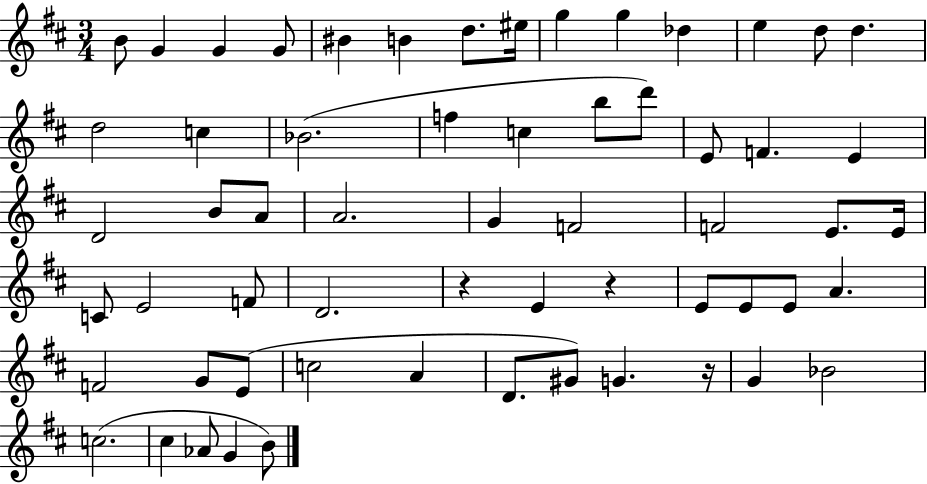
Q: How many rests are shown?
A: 3